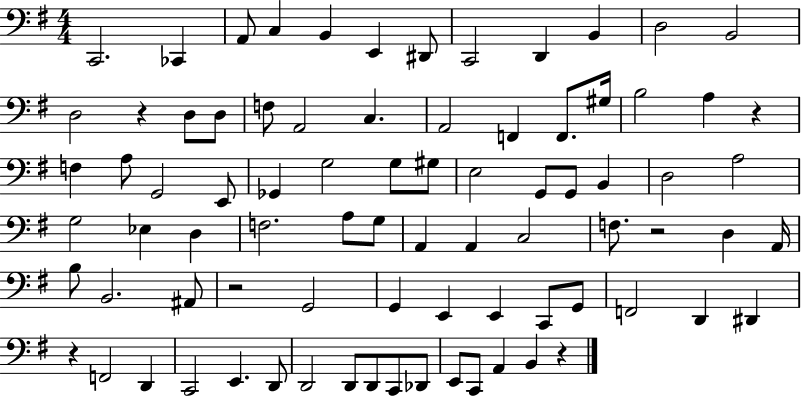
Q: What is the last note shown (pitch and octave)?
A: B2